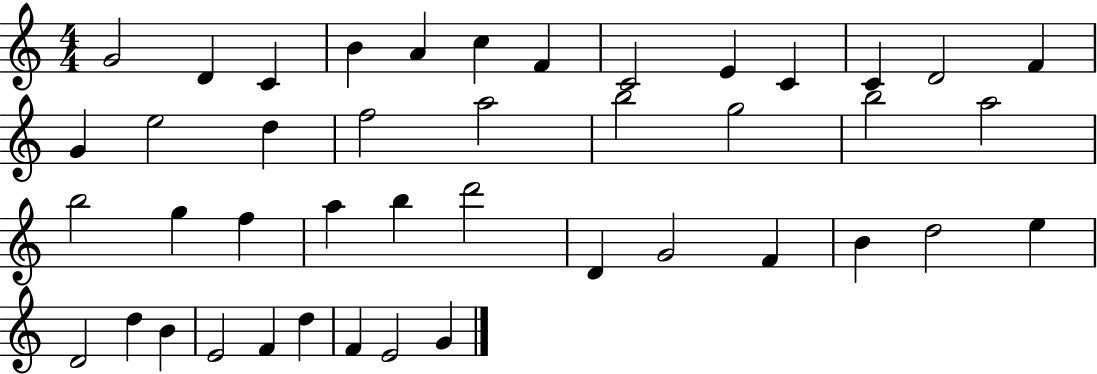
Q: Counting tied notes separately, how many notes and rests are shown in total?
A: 43